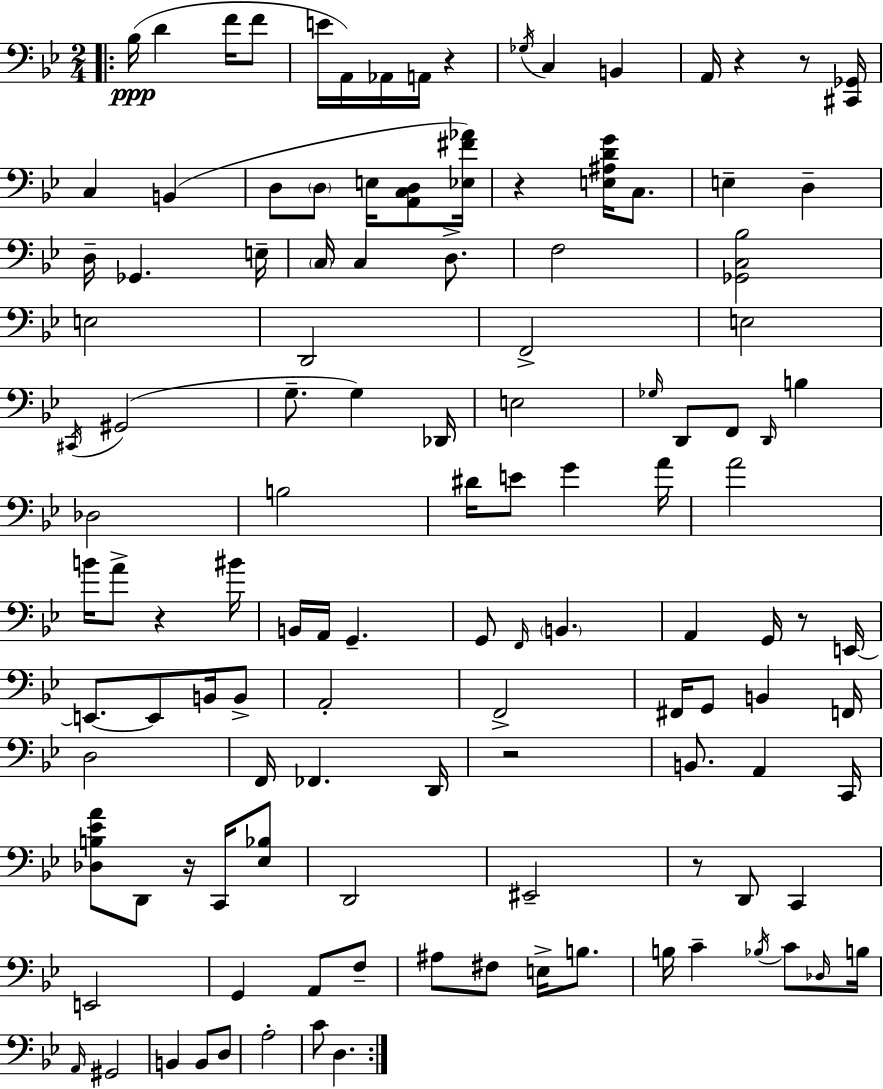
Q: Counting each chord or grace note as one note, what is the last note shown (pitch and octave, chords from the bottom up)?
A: D3